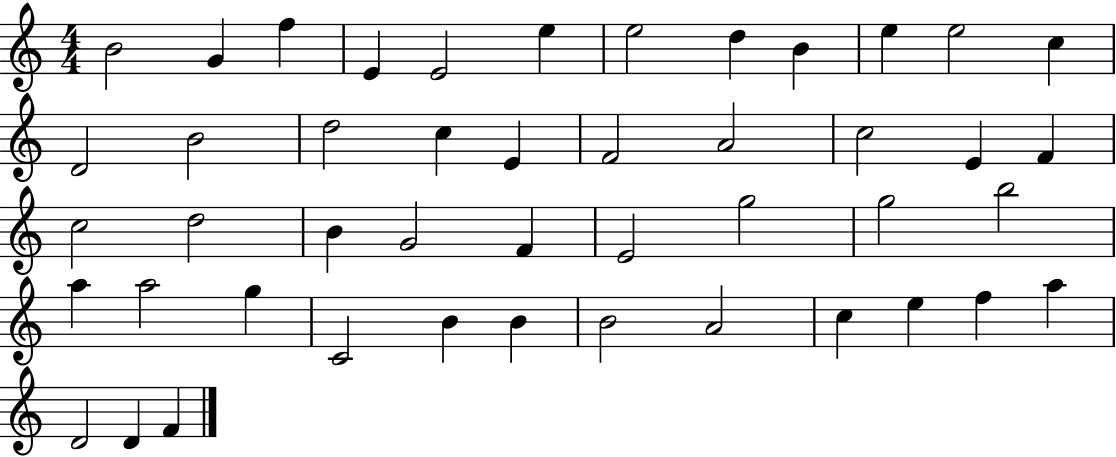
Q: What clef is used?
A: treble